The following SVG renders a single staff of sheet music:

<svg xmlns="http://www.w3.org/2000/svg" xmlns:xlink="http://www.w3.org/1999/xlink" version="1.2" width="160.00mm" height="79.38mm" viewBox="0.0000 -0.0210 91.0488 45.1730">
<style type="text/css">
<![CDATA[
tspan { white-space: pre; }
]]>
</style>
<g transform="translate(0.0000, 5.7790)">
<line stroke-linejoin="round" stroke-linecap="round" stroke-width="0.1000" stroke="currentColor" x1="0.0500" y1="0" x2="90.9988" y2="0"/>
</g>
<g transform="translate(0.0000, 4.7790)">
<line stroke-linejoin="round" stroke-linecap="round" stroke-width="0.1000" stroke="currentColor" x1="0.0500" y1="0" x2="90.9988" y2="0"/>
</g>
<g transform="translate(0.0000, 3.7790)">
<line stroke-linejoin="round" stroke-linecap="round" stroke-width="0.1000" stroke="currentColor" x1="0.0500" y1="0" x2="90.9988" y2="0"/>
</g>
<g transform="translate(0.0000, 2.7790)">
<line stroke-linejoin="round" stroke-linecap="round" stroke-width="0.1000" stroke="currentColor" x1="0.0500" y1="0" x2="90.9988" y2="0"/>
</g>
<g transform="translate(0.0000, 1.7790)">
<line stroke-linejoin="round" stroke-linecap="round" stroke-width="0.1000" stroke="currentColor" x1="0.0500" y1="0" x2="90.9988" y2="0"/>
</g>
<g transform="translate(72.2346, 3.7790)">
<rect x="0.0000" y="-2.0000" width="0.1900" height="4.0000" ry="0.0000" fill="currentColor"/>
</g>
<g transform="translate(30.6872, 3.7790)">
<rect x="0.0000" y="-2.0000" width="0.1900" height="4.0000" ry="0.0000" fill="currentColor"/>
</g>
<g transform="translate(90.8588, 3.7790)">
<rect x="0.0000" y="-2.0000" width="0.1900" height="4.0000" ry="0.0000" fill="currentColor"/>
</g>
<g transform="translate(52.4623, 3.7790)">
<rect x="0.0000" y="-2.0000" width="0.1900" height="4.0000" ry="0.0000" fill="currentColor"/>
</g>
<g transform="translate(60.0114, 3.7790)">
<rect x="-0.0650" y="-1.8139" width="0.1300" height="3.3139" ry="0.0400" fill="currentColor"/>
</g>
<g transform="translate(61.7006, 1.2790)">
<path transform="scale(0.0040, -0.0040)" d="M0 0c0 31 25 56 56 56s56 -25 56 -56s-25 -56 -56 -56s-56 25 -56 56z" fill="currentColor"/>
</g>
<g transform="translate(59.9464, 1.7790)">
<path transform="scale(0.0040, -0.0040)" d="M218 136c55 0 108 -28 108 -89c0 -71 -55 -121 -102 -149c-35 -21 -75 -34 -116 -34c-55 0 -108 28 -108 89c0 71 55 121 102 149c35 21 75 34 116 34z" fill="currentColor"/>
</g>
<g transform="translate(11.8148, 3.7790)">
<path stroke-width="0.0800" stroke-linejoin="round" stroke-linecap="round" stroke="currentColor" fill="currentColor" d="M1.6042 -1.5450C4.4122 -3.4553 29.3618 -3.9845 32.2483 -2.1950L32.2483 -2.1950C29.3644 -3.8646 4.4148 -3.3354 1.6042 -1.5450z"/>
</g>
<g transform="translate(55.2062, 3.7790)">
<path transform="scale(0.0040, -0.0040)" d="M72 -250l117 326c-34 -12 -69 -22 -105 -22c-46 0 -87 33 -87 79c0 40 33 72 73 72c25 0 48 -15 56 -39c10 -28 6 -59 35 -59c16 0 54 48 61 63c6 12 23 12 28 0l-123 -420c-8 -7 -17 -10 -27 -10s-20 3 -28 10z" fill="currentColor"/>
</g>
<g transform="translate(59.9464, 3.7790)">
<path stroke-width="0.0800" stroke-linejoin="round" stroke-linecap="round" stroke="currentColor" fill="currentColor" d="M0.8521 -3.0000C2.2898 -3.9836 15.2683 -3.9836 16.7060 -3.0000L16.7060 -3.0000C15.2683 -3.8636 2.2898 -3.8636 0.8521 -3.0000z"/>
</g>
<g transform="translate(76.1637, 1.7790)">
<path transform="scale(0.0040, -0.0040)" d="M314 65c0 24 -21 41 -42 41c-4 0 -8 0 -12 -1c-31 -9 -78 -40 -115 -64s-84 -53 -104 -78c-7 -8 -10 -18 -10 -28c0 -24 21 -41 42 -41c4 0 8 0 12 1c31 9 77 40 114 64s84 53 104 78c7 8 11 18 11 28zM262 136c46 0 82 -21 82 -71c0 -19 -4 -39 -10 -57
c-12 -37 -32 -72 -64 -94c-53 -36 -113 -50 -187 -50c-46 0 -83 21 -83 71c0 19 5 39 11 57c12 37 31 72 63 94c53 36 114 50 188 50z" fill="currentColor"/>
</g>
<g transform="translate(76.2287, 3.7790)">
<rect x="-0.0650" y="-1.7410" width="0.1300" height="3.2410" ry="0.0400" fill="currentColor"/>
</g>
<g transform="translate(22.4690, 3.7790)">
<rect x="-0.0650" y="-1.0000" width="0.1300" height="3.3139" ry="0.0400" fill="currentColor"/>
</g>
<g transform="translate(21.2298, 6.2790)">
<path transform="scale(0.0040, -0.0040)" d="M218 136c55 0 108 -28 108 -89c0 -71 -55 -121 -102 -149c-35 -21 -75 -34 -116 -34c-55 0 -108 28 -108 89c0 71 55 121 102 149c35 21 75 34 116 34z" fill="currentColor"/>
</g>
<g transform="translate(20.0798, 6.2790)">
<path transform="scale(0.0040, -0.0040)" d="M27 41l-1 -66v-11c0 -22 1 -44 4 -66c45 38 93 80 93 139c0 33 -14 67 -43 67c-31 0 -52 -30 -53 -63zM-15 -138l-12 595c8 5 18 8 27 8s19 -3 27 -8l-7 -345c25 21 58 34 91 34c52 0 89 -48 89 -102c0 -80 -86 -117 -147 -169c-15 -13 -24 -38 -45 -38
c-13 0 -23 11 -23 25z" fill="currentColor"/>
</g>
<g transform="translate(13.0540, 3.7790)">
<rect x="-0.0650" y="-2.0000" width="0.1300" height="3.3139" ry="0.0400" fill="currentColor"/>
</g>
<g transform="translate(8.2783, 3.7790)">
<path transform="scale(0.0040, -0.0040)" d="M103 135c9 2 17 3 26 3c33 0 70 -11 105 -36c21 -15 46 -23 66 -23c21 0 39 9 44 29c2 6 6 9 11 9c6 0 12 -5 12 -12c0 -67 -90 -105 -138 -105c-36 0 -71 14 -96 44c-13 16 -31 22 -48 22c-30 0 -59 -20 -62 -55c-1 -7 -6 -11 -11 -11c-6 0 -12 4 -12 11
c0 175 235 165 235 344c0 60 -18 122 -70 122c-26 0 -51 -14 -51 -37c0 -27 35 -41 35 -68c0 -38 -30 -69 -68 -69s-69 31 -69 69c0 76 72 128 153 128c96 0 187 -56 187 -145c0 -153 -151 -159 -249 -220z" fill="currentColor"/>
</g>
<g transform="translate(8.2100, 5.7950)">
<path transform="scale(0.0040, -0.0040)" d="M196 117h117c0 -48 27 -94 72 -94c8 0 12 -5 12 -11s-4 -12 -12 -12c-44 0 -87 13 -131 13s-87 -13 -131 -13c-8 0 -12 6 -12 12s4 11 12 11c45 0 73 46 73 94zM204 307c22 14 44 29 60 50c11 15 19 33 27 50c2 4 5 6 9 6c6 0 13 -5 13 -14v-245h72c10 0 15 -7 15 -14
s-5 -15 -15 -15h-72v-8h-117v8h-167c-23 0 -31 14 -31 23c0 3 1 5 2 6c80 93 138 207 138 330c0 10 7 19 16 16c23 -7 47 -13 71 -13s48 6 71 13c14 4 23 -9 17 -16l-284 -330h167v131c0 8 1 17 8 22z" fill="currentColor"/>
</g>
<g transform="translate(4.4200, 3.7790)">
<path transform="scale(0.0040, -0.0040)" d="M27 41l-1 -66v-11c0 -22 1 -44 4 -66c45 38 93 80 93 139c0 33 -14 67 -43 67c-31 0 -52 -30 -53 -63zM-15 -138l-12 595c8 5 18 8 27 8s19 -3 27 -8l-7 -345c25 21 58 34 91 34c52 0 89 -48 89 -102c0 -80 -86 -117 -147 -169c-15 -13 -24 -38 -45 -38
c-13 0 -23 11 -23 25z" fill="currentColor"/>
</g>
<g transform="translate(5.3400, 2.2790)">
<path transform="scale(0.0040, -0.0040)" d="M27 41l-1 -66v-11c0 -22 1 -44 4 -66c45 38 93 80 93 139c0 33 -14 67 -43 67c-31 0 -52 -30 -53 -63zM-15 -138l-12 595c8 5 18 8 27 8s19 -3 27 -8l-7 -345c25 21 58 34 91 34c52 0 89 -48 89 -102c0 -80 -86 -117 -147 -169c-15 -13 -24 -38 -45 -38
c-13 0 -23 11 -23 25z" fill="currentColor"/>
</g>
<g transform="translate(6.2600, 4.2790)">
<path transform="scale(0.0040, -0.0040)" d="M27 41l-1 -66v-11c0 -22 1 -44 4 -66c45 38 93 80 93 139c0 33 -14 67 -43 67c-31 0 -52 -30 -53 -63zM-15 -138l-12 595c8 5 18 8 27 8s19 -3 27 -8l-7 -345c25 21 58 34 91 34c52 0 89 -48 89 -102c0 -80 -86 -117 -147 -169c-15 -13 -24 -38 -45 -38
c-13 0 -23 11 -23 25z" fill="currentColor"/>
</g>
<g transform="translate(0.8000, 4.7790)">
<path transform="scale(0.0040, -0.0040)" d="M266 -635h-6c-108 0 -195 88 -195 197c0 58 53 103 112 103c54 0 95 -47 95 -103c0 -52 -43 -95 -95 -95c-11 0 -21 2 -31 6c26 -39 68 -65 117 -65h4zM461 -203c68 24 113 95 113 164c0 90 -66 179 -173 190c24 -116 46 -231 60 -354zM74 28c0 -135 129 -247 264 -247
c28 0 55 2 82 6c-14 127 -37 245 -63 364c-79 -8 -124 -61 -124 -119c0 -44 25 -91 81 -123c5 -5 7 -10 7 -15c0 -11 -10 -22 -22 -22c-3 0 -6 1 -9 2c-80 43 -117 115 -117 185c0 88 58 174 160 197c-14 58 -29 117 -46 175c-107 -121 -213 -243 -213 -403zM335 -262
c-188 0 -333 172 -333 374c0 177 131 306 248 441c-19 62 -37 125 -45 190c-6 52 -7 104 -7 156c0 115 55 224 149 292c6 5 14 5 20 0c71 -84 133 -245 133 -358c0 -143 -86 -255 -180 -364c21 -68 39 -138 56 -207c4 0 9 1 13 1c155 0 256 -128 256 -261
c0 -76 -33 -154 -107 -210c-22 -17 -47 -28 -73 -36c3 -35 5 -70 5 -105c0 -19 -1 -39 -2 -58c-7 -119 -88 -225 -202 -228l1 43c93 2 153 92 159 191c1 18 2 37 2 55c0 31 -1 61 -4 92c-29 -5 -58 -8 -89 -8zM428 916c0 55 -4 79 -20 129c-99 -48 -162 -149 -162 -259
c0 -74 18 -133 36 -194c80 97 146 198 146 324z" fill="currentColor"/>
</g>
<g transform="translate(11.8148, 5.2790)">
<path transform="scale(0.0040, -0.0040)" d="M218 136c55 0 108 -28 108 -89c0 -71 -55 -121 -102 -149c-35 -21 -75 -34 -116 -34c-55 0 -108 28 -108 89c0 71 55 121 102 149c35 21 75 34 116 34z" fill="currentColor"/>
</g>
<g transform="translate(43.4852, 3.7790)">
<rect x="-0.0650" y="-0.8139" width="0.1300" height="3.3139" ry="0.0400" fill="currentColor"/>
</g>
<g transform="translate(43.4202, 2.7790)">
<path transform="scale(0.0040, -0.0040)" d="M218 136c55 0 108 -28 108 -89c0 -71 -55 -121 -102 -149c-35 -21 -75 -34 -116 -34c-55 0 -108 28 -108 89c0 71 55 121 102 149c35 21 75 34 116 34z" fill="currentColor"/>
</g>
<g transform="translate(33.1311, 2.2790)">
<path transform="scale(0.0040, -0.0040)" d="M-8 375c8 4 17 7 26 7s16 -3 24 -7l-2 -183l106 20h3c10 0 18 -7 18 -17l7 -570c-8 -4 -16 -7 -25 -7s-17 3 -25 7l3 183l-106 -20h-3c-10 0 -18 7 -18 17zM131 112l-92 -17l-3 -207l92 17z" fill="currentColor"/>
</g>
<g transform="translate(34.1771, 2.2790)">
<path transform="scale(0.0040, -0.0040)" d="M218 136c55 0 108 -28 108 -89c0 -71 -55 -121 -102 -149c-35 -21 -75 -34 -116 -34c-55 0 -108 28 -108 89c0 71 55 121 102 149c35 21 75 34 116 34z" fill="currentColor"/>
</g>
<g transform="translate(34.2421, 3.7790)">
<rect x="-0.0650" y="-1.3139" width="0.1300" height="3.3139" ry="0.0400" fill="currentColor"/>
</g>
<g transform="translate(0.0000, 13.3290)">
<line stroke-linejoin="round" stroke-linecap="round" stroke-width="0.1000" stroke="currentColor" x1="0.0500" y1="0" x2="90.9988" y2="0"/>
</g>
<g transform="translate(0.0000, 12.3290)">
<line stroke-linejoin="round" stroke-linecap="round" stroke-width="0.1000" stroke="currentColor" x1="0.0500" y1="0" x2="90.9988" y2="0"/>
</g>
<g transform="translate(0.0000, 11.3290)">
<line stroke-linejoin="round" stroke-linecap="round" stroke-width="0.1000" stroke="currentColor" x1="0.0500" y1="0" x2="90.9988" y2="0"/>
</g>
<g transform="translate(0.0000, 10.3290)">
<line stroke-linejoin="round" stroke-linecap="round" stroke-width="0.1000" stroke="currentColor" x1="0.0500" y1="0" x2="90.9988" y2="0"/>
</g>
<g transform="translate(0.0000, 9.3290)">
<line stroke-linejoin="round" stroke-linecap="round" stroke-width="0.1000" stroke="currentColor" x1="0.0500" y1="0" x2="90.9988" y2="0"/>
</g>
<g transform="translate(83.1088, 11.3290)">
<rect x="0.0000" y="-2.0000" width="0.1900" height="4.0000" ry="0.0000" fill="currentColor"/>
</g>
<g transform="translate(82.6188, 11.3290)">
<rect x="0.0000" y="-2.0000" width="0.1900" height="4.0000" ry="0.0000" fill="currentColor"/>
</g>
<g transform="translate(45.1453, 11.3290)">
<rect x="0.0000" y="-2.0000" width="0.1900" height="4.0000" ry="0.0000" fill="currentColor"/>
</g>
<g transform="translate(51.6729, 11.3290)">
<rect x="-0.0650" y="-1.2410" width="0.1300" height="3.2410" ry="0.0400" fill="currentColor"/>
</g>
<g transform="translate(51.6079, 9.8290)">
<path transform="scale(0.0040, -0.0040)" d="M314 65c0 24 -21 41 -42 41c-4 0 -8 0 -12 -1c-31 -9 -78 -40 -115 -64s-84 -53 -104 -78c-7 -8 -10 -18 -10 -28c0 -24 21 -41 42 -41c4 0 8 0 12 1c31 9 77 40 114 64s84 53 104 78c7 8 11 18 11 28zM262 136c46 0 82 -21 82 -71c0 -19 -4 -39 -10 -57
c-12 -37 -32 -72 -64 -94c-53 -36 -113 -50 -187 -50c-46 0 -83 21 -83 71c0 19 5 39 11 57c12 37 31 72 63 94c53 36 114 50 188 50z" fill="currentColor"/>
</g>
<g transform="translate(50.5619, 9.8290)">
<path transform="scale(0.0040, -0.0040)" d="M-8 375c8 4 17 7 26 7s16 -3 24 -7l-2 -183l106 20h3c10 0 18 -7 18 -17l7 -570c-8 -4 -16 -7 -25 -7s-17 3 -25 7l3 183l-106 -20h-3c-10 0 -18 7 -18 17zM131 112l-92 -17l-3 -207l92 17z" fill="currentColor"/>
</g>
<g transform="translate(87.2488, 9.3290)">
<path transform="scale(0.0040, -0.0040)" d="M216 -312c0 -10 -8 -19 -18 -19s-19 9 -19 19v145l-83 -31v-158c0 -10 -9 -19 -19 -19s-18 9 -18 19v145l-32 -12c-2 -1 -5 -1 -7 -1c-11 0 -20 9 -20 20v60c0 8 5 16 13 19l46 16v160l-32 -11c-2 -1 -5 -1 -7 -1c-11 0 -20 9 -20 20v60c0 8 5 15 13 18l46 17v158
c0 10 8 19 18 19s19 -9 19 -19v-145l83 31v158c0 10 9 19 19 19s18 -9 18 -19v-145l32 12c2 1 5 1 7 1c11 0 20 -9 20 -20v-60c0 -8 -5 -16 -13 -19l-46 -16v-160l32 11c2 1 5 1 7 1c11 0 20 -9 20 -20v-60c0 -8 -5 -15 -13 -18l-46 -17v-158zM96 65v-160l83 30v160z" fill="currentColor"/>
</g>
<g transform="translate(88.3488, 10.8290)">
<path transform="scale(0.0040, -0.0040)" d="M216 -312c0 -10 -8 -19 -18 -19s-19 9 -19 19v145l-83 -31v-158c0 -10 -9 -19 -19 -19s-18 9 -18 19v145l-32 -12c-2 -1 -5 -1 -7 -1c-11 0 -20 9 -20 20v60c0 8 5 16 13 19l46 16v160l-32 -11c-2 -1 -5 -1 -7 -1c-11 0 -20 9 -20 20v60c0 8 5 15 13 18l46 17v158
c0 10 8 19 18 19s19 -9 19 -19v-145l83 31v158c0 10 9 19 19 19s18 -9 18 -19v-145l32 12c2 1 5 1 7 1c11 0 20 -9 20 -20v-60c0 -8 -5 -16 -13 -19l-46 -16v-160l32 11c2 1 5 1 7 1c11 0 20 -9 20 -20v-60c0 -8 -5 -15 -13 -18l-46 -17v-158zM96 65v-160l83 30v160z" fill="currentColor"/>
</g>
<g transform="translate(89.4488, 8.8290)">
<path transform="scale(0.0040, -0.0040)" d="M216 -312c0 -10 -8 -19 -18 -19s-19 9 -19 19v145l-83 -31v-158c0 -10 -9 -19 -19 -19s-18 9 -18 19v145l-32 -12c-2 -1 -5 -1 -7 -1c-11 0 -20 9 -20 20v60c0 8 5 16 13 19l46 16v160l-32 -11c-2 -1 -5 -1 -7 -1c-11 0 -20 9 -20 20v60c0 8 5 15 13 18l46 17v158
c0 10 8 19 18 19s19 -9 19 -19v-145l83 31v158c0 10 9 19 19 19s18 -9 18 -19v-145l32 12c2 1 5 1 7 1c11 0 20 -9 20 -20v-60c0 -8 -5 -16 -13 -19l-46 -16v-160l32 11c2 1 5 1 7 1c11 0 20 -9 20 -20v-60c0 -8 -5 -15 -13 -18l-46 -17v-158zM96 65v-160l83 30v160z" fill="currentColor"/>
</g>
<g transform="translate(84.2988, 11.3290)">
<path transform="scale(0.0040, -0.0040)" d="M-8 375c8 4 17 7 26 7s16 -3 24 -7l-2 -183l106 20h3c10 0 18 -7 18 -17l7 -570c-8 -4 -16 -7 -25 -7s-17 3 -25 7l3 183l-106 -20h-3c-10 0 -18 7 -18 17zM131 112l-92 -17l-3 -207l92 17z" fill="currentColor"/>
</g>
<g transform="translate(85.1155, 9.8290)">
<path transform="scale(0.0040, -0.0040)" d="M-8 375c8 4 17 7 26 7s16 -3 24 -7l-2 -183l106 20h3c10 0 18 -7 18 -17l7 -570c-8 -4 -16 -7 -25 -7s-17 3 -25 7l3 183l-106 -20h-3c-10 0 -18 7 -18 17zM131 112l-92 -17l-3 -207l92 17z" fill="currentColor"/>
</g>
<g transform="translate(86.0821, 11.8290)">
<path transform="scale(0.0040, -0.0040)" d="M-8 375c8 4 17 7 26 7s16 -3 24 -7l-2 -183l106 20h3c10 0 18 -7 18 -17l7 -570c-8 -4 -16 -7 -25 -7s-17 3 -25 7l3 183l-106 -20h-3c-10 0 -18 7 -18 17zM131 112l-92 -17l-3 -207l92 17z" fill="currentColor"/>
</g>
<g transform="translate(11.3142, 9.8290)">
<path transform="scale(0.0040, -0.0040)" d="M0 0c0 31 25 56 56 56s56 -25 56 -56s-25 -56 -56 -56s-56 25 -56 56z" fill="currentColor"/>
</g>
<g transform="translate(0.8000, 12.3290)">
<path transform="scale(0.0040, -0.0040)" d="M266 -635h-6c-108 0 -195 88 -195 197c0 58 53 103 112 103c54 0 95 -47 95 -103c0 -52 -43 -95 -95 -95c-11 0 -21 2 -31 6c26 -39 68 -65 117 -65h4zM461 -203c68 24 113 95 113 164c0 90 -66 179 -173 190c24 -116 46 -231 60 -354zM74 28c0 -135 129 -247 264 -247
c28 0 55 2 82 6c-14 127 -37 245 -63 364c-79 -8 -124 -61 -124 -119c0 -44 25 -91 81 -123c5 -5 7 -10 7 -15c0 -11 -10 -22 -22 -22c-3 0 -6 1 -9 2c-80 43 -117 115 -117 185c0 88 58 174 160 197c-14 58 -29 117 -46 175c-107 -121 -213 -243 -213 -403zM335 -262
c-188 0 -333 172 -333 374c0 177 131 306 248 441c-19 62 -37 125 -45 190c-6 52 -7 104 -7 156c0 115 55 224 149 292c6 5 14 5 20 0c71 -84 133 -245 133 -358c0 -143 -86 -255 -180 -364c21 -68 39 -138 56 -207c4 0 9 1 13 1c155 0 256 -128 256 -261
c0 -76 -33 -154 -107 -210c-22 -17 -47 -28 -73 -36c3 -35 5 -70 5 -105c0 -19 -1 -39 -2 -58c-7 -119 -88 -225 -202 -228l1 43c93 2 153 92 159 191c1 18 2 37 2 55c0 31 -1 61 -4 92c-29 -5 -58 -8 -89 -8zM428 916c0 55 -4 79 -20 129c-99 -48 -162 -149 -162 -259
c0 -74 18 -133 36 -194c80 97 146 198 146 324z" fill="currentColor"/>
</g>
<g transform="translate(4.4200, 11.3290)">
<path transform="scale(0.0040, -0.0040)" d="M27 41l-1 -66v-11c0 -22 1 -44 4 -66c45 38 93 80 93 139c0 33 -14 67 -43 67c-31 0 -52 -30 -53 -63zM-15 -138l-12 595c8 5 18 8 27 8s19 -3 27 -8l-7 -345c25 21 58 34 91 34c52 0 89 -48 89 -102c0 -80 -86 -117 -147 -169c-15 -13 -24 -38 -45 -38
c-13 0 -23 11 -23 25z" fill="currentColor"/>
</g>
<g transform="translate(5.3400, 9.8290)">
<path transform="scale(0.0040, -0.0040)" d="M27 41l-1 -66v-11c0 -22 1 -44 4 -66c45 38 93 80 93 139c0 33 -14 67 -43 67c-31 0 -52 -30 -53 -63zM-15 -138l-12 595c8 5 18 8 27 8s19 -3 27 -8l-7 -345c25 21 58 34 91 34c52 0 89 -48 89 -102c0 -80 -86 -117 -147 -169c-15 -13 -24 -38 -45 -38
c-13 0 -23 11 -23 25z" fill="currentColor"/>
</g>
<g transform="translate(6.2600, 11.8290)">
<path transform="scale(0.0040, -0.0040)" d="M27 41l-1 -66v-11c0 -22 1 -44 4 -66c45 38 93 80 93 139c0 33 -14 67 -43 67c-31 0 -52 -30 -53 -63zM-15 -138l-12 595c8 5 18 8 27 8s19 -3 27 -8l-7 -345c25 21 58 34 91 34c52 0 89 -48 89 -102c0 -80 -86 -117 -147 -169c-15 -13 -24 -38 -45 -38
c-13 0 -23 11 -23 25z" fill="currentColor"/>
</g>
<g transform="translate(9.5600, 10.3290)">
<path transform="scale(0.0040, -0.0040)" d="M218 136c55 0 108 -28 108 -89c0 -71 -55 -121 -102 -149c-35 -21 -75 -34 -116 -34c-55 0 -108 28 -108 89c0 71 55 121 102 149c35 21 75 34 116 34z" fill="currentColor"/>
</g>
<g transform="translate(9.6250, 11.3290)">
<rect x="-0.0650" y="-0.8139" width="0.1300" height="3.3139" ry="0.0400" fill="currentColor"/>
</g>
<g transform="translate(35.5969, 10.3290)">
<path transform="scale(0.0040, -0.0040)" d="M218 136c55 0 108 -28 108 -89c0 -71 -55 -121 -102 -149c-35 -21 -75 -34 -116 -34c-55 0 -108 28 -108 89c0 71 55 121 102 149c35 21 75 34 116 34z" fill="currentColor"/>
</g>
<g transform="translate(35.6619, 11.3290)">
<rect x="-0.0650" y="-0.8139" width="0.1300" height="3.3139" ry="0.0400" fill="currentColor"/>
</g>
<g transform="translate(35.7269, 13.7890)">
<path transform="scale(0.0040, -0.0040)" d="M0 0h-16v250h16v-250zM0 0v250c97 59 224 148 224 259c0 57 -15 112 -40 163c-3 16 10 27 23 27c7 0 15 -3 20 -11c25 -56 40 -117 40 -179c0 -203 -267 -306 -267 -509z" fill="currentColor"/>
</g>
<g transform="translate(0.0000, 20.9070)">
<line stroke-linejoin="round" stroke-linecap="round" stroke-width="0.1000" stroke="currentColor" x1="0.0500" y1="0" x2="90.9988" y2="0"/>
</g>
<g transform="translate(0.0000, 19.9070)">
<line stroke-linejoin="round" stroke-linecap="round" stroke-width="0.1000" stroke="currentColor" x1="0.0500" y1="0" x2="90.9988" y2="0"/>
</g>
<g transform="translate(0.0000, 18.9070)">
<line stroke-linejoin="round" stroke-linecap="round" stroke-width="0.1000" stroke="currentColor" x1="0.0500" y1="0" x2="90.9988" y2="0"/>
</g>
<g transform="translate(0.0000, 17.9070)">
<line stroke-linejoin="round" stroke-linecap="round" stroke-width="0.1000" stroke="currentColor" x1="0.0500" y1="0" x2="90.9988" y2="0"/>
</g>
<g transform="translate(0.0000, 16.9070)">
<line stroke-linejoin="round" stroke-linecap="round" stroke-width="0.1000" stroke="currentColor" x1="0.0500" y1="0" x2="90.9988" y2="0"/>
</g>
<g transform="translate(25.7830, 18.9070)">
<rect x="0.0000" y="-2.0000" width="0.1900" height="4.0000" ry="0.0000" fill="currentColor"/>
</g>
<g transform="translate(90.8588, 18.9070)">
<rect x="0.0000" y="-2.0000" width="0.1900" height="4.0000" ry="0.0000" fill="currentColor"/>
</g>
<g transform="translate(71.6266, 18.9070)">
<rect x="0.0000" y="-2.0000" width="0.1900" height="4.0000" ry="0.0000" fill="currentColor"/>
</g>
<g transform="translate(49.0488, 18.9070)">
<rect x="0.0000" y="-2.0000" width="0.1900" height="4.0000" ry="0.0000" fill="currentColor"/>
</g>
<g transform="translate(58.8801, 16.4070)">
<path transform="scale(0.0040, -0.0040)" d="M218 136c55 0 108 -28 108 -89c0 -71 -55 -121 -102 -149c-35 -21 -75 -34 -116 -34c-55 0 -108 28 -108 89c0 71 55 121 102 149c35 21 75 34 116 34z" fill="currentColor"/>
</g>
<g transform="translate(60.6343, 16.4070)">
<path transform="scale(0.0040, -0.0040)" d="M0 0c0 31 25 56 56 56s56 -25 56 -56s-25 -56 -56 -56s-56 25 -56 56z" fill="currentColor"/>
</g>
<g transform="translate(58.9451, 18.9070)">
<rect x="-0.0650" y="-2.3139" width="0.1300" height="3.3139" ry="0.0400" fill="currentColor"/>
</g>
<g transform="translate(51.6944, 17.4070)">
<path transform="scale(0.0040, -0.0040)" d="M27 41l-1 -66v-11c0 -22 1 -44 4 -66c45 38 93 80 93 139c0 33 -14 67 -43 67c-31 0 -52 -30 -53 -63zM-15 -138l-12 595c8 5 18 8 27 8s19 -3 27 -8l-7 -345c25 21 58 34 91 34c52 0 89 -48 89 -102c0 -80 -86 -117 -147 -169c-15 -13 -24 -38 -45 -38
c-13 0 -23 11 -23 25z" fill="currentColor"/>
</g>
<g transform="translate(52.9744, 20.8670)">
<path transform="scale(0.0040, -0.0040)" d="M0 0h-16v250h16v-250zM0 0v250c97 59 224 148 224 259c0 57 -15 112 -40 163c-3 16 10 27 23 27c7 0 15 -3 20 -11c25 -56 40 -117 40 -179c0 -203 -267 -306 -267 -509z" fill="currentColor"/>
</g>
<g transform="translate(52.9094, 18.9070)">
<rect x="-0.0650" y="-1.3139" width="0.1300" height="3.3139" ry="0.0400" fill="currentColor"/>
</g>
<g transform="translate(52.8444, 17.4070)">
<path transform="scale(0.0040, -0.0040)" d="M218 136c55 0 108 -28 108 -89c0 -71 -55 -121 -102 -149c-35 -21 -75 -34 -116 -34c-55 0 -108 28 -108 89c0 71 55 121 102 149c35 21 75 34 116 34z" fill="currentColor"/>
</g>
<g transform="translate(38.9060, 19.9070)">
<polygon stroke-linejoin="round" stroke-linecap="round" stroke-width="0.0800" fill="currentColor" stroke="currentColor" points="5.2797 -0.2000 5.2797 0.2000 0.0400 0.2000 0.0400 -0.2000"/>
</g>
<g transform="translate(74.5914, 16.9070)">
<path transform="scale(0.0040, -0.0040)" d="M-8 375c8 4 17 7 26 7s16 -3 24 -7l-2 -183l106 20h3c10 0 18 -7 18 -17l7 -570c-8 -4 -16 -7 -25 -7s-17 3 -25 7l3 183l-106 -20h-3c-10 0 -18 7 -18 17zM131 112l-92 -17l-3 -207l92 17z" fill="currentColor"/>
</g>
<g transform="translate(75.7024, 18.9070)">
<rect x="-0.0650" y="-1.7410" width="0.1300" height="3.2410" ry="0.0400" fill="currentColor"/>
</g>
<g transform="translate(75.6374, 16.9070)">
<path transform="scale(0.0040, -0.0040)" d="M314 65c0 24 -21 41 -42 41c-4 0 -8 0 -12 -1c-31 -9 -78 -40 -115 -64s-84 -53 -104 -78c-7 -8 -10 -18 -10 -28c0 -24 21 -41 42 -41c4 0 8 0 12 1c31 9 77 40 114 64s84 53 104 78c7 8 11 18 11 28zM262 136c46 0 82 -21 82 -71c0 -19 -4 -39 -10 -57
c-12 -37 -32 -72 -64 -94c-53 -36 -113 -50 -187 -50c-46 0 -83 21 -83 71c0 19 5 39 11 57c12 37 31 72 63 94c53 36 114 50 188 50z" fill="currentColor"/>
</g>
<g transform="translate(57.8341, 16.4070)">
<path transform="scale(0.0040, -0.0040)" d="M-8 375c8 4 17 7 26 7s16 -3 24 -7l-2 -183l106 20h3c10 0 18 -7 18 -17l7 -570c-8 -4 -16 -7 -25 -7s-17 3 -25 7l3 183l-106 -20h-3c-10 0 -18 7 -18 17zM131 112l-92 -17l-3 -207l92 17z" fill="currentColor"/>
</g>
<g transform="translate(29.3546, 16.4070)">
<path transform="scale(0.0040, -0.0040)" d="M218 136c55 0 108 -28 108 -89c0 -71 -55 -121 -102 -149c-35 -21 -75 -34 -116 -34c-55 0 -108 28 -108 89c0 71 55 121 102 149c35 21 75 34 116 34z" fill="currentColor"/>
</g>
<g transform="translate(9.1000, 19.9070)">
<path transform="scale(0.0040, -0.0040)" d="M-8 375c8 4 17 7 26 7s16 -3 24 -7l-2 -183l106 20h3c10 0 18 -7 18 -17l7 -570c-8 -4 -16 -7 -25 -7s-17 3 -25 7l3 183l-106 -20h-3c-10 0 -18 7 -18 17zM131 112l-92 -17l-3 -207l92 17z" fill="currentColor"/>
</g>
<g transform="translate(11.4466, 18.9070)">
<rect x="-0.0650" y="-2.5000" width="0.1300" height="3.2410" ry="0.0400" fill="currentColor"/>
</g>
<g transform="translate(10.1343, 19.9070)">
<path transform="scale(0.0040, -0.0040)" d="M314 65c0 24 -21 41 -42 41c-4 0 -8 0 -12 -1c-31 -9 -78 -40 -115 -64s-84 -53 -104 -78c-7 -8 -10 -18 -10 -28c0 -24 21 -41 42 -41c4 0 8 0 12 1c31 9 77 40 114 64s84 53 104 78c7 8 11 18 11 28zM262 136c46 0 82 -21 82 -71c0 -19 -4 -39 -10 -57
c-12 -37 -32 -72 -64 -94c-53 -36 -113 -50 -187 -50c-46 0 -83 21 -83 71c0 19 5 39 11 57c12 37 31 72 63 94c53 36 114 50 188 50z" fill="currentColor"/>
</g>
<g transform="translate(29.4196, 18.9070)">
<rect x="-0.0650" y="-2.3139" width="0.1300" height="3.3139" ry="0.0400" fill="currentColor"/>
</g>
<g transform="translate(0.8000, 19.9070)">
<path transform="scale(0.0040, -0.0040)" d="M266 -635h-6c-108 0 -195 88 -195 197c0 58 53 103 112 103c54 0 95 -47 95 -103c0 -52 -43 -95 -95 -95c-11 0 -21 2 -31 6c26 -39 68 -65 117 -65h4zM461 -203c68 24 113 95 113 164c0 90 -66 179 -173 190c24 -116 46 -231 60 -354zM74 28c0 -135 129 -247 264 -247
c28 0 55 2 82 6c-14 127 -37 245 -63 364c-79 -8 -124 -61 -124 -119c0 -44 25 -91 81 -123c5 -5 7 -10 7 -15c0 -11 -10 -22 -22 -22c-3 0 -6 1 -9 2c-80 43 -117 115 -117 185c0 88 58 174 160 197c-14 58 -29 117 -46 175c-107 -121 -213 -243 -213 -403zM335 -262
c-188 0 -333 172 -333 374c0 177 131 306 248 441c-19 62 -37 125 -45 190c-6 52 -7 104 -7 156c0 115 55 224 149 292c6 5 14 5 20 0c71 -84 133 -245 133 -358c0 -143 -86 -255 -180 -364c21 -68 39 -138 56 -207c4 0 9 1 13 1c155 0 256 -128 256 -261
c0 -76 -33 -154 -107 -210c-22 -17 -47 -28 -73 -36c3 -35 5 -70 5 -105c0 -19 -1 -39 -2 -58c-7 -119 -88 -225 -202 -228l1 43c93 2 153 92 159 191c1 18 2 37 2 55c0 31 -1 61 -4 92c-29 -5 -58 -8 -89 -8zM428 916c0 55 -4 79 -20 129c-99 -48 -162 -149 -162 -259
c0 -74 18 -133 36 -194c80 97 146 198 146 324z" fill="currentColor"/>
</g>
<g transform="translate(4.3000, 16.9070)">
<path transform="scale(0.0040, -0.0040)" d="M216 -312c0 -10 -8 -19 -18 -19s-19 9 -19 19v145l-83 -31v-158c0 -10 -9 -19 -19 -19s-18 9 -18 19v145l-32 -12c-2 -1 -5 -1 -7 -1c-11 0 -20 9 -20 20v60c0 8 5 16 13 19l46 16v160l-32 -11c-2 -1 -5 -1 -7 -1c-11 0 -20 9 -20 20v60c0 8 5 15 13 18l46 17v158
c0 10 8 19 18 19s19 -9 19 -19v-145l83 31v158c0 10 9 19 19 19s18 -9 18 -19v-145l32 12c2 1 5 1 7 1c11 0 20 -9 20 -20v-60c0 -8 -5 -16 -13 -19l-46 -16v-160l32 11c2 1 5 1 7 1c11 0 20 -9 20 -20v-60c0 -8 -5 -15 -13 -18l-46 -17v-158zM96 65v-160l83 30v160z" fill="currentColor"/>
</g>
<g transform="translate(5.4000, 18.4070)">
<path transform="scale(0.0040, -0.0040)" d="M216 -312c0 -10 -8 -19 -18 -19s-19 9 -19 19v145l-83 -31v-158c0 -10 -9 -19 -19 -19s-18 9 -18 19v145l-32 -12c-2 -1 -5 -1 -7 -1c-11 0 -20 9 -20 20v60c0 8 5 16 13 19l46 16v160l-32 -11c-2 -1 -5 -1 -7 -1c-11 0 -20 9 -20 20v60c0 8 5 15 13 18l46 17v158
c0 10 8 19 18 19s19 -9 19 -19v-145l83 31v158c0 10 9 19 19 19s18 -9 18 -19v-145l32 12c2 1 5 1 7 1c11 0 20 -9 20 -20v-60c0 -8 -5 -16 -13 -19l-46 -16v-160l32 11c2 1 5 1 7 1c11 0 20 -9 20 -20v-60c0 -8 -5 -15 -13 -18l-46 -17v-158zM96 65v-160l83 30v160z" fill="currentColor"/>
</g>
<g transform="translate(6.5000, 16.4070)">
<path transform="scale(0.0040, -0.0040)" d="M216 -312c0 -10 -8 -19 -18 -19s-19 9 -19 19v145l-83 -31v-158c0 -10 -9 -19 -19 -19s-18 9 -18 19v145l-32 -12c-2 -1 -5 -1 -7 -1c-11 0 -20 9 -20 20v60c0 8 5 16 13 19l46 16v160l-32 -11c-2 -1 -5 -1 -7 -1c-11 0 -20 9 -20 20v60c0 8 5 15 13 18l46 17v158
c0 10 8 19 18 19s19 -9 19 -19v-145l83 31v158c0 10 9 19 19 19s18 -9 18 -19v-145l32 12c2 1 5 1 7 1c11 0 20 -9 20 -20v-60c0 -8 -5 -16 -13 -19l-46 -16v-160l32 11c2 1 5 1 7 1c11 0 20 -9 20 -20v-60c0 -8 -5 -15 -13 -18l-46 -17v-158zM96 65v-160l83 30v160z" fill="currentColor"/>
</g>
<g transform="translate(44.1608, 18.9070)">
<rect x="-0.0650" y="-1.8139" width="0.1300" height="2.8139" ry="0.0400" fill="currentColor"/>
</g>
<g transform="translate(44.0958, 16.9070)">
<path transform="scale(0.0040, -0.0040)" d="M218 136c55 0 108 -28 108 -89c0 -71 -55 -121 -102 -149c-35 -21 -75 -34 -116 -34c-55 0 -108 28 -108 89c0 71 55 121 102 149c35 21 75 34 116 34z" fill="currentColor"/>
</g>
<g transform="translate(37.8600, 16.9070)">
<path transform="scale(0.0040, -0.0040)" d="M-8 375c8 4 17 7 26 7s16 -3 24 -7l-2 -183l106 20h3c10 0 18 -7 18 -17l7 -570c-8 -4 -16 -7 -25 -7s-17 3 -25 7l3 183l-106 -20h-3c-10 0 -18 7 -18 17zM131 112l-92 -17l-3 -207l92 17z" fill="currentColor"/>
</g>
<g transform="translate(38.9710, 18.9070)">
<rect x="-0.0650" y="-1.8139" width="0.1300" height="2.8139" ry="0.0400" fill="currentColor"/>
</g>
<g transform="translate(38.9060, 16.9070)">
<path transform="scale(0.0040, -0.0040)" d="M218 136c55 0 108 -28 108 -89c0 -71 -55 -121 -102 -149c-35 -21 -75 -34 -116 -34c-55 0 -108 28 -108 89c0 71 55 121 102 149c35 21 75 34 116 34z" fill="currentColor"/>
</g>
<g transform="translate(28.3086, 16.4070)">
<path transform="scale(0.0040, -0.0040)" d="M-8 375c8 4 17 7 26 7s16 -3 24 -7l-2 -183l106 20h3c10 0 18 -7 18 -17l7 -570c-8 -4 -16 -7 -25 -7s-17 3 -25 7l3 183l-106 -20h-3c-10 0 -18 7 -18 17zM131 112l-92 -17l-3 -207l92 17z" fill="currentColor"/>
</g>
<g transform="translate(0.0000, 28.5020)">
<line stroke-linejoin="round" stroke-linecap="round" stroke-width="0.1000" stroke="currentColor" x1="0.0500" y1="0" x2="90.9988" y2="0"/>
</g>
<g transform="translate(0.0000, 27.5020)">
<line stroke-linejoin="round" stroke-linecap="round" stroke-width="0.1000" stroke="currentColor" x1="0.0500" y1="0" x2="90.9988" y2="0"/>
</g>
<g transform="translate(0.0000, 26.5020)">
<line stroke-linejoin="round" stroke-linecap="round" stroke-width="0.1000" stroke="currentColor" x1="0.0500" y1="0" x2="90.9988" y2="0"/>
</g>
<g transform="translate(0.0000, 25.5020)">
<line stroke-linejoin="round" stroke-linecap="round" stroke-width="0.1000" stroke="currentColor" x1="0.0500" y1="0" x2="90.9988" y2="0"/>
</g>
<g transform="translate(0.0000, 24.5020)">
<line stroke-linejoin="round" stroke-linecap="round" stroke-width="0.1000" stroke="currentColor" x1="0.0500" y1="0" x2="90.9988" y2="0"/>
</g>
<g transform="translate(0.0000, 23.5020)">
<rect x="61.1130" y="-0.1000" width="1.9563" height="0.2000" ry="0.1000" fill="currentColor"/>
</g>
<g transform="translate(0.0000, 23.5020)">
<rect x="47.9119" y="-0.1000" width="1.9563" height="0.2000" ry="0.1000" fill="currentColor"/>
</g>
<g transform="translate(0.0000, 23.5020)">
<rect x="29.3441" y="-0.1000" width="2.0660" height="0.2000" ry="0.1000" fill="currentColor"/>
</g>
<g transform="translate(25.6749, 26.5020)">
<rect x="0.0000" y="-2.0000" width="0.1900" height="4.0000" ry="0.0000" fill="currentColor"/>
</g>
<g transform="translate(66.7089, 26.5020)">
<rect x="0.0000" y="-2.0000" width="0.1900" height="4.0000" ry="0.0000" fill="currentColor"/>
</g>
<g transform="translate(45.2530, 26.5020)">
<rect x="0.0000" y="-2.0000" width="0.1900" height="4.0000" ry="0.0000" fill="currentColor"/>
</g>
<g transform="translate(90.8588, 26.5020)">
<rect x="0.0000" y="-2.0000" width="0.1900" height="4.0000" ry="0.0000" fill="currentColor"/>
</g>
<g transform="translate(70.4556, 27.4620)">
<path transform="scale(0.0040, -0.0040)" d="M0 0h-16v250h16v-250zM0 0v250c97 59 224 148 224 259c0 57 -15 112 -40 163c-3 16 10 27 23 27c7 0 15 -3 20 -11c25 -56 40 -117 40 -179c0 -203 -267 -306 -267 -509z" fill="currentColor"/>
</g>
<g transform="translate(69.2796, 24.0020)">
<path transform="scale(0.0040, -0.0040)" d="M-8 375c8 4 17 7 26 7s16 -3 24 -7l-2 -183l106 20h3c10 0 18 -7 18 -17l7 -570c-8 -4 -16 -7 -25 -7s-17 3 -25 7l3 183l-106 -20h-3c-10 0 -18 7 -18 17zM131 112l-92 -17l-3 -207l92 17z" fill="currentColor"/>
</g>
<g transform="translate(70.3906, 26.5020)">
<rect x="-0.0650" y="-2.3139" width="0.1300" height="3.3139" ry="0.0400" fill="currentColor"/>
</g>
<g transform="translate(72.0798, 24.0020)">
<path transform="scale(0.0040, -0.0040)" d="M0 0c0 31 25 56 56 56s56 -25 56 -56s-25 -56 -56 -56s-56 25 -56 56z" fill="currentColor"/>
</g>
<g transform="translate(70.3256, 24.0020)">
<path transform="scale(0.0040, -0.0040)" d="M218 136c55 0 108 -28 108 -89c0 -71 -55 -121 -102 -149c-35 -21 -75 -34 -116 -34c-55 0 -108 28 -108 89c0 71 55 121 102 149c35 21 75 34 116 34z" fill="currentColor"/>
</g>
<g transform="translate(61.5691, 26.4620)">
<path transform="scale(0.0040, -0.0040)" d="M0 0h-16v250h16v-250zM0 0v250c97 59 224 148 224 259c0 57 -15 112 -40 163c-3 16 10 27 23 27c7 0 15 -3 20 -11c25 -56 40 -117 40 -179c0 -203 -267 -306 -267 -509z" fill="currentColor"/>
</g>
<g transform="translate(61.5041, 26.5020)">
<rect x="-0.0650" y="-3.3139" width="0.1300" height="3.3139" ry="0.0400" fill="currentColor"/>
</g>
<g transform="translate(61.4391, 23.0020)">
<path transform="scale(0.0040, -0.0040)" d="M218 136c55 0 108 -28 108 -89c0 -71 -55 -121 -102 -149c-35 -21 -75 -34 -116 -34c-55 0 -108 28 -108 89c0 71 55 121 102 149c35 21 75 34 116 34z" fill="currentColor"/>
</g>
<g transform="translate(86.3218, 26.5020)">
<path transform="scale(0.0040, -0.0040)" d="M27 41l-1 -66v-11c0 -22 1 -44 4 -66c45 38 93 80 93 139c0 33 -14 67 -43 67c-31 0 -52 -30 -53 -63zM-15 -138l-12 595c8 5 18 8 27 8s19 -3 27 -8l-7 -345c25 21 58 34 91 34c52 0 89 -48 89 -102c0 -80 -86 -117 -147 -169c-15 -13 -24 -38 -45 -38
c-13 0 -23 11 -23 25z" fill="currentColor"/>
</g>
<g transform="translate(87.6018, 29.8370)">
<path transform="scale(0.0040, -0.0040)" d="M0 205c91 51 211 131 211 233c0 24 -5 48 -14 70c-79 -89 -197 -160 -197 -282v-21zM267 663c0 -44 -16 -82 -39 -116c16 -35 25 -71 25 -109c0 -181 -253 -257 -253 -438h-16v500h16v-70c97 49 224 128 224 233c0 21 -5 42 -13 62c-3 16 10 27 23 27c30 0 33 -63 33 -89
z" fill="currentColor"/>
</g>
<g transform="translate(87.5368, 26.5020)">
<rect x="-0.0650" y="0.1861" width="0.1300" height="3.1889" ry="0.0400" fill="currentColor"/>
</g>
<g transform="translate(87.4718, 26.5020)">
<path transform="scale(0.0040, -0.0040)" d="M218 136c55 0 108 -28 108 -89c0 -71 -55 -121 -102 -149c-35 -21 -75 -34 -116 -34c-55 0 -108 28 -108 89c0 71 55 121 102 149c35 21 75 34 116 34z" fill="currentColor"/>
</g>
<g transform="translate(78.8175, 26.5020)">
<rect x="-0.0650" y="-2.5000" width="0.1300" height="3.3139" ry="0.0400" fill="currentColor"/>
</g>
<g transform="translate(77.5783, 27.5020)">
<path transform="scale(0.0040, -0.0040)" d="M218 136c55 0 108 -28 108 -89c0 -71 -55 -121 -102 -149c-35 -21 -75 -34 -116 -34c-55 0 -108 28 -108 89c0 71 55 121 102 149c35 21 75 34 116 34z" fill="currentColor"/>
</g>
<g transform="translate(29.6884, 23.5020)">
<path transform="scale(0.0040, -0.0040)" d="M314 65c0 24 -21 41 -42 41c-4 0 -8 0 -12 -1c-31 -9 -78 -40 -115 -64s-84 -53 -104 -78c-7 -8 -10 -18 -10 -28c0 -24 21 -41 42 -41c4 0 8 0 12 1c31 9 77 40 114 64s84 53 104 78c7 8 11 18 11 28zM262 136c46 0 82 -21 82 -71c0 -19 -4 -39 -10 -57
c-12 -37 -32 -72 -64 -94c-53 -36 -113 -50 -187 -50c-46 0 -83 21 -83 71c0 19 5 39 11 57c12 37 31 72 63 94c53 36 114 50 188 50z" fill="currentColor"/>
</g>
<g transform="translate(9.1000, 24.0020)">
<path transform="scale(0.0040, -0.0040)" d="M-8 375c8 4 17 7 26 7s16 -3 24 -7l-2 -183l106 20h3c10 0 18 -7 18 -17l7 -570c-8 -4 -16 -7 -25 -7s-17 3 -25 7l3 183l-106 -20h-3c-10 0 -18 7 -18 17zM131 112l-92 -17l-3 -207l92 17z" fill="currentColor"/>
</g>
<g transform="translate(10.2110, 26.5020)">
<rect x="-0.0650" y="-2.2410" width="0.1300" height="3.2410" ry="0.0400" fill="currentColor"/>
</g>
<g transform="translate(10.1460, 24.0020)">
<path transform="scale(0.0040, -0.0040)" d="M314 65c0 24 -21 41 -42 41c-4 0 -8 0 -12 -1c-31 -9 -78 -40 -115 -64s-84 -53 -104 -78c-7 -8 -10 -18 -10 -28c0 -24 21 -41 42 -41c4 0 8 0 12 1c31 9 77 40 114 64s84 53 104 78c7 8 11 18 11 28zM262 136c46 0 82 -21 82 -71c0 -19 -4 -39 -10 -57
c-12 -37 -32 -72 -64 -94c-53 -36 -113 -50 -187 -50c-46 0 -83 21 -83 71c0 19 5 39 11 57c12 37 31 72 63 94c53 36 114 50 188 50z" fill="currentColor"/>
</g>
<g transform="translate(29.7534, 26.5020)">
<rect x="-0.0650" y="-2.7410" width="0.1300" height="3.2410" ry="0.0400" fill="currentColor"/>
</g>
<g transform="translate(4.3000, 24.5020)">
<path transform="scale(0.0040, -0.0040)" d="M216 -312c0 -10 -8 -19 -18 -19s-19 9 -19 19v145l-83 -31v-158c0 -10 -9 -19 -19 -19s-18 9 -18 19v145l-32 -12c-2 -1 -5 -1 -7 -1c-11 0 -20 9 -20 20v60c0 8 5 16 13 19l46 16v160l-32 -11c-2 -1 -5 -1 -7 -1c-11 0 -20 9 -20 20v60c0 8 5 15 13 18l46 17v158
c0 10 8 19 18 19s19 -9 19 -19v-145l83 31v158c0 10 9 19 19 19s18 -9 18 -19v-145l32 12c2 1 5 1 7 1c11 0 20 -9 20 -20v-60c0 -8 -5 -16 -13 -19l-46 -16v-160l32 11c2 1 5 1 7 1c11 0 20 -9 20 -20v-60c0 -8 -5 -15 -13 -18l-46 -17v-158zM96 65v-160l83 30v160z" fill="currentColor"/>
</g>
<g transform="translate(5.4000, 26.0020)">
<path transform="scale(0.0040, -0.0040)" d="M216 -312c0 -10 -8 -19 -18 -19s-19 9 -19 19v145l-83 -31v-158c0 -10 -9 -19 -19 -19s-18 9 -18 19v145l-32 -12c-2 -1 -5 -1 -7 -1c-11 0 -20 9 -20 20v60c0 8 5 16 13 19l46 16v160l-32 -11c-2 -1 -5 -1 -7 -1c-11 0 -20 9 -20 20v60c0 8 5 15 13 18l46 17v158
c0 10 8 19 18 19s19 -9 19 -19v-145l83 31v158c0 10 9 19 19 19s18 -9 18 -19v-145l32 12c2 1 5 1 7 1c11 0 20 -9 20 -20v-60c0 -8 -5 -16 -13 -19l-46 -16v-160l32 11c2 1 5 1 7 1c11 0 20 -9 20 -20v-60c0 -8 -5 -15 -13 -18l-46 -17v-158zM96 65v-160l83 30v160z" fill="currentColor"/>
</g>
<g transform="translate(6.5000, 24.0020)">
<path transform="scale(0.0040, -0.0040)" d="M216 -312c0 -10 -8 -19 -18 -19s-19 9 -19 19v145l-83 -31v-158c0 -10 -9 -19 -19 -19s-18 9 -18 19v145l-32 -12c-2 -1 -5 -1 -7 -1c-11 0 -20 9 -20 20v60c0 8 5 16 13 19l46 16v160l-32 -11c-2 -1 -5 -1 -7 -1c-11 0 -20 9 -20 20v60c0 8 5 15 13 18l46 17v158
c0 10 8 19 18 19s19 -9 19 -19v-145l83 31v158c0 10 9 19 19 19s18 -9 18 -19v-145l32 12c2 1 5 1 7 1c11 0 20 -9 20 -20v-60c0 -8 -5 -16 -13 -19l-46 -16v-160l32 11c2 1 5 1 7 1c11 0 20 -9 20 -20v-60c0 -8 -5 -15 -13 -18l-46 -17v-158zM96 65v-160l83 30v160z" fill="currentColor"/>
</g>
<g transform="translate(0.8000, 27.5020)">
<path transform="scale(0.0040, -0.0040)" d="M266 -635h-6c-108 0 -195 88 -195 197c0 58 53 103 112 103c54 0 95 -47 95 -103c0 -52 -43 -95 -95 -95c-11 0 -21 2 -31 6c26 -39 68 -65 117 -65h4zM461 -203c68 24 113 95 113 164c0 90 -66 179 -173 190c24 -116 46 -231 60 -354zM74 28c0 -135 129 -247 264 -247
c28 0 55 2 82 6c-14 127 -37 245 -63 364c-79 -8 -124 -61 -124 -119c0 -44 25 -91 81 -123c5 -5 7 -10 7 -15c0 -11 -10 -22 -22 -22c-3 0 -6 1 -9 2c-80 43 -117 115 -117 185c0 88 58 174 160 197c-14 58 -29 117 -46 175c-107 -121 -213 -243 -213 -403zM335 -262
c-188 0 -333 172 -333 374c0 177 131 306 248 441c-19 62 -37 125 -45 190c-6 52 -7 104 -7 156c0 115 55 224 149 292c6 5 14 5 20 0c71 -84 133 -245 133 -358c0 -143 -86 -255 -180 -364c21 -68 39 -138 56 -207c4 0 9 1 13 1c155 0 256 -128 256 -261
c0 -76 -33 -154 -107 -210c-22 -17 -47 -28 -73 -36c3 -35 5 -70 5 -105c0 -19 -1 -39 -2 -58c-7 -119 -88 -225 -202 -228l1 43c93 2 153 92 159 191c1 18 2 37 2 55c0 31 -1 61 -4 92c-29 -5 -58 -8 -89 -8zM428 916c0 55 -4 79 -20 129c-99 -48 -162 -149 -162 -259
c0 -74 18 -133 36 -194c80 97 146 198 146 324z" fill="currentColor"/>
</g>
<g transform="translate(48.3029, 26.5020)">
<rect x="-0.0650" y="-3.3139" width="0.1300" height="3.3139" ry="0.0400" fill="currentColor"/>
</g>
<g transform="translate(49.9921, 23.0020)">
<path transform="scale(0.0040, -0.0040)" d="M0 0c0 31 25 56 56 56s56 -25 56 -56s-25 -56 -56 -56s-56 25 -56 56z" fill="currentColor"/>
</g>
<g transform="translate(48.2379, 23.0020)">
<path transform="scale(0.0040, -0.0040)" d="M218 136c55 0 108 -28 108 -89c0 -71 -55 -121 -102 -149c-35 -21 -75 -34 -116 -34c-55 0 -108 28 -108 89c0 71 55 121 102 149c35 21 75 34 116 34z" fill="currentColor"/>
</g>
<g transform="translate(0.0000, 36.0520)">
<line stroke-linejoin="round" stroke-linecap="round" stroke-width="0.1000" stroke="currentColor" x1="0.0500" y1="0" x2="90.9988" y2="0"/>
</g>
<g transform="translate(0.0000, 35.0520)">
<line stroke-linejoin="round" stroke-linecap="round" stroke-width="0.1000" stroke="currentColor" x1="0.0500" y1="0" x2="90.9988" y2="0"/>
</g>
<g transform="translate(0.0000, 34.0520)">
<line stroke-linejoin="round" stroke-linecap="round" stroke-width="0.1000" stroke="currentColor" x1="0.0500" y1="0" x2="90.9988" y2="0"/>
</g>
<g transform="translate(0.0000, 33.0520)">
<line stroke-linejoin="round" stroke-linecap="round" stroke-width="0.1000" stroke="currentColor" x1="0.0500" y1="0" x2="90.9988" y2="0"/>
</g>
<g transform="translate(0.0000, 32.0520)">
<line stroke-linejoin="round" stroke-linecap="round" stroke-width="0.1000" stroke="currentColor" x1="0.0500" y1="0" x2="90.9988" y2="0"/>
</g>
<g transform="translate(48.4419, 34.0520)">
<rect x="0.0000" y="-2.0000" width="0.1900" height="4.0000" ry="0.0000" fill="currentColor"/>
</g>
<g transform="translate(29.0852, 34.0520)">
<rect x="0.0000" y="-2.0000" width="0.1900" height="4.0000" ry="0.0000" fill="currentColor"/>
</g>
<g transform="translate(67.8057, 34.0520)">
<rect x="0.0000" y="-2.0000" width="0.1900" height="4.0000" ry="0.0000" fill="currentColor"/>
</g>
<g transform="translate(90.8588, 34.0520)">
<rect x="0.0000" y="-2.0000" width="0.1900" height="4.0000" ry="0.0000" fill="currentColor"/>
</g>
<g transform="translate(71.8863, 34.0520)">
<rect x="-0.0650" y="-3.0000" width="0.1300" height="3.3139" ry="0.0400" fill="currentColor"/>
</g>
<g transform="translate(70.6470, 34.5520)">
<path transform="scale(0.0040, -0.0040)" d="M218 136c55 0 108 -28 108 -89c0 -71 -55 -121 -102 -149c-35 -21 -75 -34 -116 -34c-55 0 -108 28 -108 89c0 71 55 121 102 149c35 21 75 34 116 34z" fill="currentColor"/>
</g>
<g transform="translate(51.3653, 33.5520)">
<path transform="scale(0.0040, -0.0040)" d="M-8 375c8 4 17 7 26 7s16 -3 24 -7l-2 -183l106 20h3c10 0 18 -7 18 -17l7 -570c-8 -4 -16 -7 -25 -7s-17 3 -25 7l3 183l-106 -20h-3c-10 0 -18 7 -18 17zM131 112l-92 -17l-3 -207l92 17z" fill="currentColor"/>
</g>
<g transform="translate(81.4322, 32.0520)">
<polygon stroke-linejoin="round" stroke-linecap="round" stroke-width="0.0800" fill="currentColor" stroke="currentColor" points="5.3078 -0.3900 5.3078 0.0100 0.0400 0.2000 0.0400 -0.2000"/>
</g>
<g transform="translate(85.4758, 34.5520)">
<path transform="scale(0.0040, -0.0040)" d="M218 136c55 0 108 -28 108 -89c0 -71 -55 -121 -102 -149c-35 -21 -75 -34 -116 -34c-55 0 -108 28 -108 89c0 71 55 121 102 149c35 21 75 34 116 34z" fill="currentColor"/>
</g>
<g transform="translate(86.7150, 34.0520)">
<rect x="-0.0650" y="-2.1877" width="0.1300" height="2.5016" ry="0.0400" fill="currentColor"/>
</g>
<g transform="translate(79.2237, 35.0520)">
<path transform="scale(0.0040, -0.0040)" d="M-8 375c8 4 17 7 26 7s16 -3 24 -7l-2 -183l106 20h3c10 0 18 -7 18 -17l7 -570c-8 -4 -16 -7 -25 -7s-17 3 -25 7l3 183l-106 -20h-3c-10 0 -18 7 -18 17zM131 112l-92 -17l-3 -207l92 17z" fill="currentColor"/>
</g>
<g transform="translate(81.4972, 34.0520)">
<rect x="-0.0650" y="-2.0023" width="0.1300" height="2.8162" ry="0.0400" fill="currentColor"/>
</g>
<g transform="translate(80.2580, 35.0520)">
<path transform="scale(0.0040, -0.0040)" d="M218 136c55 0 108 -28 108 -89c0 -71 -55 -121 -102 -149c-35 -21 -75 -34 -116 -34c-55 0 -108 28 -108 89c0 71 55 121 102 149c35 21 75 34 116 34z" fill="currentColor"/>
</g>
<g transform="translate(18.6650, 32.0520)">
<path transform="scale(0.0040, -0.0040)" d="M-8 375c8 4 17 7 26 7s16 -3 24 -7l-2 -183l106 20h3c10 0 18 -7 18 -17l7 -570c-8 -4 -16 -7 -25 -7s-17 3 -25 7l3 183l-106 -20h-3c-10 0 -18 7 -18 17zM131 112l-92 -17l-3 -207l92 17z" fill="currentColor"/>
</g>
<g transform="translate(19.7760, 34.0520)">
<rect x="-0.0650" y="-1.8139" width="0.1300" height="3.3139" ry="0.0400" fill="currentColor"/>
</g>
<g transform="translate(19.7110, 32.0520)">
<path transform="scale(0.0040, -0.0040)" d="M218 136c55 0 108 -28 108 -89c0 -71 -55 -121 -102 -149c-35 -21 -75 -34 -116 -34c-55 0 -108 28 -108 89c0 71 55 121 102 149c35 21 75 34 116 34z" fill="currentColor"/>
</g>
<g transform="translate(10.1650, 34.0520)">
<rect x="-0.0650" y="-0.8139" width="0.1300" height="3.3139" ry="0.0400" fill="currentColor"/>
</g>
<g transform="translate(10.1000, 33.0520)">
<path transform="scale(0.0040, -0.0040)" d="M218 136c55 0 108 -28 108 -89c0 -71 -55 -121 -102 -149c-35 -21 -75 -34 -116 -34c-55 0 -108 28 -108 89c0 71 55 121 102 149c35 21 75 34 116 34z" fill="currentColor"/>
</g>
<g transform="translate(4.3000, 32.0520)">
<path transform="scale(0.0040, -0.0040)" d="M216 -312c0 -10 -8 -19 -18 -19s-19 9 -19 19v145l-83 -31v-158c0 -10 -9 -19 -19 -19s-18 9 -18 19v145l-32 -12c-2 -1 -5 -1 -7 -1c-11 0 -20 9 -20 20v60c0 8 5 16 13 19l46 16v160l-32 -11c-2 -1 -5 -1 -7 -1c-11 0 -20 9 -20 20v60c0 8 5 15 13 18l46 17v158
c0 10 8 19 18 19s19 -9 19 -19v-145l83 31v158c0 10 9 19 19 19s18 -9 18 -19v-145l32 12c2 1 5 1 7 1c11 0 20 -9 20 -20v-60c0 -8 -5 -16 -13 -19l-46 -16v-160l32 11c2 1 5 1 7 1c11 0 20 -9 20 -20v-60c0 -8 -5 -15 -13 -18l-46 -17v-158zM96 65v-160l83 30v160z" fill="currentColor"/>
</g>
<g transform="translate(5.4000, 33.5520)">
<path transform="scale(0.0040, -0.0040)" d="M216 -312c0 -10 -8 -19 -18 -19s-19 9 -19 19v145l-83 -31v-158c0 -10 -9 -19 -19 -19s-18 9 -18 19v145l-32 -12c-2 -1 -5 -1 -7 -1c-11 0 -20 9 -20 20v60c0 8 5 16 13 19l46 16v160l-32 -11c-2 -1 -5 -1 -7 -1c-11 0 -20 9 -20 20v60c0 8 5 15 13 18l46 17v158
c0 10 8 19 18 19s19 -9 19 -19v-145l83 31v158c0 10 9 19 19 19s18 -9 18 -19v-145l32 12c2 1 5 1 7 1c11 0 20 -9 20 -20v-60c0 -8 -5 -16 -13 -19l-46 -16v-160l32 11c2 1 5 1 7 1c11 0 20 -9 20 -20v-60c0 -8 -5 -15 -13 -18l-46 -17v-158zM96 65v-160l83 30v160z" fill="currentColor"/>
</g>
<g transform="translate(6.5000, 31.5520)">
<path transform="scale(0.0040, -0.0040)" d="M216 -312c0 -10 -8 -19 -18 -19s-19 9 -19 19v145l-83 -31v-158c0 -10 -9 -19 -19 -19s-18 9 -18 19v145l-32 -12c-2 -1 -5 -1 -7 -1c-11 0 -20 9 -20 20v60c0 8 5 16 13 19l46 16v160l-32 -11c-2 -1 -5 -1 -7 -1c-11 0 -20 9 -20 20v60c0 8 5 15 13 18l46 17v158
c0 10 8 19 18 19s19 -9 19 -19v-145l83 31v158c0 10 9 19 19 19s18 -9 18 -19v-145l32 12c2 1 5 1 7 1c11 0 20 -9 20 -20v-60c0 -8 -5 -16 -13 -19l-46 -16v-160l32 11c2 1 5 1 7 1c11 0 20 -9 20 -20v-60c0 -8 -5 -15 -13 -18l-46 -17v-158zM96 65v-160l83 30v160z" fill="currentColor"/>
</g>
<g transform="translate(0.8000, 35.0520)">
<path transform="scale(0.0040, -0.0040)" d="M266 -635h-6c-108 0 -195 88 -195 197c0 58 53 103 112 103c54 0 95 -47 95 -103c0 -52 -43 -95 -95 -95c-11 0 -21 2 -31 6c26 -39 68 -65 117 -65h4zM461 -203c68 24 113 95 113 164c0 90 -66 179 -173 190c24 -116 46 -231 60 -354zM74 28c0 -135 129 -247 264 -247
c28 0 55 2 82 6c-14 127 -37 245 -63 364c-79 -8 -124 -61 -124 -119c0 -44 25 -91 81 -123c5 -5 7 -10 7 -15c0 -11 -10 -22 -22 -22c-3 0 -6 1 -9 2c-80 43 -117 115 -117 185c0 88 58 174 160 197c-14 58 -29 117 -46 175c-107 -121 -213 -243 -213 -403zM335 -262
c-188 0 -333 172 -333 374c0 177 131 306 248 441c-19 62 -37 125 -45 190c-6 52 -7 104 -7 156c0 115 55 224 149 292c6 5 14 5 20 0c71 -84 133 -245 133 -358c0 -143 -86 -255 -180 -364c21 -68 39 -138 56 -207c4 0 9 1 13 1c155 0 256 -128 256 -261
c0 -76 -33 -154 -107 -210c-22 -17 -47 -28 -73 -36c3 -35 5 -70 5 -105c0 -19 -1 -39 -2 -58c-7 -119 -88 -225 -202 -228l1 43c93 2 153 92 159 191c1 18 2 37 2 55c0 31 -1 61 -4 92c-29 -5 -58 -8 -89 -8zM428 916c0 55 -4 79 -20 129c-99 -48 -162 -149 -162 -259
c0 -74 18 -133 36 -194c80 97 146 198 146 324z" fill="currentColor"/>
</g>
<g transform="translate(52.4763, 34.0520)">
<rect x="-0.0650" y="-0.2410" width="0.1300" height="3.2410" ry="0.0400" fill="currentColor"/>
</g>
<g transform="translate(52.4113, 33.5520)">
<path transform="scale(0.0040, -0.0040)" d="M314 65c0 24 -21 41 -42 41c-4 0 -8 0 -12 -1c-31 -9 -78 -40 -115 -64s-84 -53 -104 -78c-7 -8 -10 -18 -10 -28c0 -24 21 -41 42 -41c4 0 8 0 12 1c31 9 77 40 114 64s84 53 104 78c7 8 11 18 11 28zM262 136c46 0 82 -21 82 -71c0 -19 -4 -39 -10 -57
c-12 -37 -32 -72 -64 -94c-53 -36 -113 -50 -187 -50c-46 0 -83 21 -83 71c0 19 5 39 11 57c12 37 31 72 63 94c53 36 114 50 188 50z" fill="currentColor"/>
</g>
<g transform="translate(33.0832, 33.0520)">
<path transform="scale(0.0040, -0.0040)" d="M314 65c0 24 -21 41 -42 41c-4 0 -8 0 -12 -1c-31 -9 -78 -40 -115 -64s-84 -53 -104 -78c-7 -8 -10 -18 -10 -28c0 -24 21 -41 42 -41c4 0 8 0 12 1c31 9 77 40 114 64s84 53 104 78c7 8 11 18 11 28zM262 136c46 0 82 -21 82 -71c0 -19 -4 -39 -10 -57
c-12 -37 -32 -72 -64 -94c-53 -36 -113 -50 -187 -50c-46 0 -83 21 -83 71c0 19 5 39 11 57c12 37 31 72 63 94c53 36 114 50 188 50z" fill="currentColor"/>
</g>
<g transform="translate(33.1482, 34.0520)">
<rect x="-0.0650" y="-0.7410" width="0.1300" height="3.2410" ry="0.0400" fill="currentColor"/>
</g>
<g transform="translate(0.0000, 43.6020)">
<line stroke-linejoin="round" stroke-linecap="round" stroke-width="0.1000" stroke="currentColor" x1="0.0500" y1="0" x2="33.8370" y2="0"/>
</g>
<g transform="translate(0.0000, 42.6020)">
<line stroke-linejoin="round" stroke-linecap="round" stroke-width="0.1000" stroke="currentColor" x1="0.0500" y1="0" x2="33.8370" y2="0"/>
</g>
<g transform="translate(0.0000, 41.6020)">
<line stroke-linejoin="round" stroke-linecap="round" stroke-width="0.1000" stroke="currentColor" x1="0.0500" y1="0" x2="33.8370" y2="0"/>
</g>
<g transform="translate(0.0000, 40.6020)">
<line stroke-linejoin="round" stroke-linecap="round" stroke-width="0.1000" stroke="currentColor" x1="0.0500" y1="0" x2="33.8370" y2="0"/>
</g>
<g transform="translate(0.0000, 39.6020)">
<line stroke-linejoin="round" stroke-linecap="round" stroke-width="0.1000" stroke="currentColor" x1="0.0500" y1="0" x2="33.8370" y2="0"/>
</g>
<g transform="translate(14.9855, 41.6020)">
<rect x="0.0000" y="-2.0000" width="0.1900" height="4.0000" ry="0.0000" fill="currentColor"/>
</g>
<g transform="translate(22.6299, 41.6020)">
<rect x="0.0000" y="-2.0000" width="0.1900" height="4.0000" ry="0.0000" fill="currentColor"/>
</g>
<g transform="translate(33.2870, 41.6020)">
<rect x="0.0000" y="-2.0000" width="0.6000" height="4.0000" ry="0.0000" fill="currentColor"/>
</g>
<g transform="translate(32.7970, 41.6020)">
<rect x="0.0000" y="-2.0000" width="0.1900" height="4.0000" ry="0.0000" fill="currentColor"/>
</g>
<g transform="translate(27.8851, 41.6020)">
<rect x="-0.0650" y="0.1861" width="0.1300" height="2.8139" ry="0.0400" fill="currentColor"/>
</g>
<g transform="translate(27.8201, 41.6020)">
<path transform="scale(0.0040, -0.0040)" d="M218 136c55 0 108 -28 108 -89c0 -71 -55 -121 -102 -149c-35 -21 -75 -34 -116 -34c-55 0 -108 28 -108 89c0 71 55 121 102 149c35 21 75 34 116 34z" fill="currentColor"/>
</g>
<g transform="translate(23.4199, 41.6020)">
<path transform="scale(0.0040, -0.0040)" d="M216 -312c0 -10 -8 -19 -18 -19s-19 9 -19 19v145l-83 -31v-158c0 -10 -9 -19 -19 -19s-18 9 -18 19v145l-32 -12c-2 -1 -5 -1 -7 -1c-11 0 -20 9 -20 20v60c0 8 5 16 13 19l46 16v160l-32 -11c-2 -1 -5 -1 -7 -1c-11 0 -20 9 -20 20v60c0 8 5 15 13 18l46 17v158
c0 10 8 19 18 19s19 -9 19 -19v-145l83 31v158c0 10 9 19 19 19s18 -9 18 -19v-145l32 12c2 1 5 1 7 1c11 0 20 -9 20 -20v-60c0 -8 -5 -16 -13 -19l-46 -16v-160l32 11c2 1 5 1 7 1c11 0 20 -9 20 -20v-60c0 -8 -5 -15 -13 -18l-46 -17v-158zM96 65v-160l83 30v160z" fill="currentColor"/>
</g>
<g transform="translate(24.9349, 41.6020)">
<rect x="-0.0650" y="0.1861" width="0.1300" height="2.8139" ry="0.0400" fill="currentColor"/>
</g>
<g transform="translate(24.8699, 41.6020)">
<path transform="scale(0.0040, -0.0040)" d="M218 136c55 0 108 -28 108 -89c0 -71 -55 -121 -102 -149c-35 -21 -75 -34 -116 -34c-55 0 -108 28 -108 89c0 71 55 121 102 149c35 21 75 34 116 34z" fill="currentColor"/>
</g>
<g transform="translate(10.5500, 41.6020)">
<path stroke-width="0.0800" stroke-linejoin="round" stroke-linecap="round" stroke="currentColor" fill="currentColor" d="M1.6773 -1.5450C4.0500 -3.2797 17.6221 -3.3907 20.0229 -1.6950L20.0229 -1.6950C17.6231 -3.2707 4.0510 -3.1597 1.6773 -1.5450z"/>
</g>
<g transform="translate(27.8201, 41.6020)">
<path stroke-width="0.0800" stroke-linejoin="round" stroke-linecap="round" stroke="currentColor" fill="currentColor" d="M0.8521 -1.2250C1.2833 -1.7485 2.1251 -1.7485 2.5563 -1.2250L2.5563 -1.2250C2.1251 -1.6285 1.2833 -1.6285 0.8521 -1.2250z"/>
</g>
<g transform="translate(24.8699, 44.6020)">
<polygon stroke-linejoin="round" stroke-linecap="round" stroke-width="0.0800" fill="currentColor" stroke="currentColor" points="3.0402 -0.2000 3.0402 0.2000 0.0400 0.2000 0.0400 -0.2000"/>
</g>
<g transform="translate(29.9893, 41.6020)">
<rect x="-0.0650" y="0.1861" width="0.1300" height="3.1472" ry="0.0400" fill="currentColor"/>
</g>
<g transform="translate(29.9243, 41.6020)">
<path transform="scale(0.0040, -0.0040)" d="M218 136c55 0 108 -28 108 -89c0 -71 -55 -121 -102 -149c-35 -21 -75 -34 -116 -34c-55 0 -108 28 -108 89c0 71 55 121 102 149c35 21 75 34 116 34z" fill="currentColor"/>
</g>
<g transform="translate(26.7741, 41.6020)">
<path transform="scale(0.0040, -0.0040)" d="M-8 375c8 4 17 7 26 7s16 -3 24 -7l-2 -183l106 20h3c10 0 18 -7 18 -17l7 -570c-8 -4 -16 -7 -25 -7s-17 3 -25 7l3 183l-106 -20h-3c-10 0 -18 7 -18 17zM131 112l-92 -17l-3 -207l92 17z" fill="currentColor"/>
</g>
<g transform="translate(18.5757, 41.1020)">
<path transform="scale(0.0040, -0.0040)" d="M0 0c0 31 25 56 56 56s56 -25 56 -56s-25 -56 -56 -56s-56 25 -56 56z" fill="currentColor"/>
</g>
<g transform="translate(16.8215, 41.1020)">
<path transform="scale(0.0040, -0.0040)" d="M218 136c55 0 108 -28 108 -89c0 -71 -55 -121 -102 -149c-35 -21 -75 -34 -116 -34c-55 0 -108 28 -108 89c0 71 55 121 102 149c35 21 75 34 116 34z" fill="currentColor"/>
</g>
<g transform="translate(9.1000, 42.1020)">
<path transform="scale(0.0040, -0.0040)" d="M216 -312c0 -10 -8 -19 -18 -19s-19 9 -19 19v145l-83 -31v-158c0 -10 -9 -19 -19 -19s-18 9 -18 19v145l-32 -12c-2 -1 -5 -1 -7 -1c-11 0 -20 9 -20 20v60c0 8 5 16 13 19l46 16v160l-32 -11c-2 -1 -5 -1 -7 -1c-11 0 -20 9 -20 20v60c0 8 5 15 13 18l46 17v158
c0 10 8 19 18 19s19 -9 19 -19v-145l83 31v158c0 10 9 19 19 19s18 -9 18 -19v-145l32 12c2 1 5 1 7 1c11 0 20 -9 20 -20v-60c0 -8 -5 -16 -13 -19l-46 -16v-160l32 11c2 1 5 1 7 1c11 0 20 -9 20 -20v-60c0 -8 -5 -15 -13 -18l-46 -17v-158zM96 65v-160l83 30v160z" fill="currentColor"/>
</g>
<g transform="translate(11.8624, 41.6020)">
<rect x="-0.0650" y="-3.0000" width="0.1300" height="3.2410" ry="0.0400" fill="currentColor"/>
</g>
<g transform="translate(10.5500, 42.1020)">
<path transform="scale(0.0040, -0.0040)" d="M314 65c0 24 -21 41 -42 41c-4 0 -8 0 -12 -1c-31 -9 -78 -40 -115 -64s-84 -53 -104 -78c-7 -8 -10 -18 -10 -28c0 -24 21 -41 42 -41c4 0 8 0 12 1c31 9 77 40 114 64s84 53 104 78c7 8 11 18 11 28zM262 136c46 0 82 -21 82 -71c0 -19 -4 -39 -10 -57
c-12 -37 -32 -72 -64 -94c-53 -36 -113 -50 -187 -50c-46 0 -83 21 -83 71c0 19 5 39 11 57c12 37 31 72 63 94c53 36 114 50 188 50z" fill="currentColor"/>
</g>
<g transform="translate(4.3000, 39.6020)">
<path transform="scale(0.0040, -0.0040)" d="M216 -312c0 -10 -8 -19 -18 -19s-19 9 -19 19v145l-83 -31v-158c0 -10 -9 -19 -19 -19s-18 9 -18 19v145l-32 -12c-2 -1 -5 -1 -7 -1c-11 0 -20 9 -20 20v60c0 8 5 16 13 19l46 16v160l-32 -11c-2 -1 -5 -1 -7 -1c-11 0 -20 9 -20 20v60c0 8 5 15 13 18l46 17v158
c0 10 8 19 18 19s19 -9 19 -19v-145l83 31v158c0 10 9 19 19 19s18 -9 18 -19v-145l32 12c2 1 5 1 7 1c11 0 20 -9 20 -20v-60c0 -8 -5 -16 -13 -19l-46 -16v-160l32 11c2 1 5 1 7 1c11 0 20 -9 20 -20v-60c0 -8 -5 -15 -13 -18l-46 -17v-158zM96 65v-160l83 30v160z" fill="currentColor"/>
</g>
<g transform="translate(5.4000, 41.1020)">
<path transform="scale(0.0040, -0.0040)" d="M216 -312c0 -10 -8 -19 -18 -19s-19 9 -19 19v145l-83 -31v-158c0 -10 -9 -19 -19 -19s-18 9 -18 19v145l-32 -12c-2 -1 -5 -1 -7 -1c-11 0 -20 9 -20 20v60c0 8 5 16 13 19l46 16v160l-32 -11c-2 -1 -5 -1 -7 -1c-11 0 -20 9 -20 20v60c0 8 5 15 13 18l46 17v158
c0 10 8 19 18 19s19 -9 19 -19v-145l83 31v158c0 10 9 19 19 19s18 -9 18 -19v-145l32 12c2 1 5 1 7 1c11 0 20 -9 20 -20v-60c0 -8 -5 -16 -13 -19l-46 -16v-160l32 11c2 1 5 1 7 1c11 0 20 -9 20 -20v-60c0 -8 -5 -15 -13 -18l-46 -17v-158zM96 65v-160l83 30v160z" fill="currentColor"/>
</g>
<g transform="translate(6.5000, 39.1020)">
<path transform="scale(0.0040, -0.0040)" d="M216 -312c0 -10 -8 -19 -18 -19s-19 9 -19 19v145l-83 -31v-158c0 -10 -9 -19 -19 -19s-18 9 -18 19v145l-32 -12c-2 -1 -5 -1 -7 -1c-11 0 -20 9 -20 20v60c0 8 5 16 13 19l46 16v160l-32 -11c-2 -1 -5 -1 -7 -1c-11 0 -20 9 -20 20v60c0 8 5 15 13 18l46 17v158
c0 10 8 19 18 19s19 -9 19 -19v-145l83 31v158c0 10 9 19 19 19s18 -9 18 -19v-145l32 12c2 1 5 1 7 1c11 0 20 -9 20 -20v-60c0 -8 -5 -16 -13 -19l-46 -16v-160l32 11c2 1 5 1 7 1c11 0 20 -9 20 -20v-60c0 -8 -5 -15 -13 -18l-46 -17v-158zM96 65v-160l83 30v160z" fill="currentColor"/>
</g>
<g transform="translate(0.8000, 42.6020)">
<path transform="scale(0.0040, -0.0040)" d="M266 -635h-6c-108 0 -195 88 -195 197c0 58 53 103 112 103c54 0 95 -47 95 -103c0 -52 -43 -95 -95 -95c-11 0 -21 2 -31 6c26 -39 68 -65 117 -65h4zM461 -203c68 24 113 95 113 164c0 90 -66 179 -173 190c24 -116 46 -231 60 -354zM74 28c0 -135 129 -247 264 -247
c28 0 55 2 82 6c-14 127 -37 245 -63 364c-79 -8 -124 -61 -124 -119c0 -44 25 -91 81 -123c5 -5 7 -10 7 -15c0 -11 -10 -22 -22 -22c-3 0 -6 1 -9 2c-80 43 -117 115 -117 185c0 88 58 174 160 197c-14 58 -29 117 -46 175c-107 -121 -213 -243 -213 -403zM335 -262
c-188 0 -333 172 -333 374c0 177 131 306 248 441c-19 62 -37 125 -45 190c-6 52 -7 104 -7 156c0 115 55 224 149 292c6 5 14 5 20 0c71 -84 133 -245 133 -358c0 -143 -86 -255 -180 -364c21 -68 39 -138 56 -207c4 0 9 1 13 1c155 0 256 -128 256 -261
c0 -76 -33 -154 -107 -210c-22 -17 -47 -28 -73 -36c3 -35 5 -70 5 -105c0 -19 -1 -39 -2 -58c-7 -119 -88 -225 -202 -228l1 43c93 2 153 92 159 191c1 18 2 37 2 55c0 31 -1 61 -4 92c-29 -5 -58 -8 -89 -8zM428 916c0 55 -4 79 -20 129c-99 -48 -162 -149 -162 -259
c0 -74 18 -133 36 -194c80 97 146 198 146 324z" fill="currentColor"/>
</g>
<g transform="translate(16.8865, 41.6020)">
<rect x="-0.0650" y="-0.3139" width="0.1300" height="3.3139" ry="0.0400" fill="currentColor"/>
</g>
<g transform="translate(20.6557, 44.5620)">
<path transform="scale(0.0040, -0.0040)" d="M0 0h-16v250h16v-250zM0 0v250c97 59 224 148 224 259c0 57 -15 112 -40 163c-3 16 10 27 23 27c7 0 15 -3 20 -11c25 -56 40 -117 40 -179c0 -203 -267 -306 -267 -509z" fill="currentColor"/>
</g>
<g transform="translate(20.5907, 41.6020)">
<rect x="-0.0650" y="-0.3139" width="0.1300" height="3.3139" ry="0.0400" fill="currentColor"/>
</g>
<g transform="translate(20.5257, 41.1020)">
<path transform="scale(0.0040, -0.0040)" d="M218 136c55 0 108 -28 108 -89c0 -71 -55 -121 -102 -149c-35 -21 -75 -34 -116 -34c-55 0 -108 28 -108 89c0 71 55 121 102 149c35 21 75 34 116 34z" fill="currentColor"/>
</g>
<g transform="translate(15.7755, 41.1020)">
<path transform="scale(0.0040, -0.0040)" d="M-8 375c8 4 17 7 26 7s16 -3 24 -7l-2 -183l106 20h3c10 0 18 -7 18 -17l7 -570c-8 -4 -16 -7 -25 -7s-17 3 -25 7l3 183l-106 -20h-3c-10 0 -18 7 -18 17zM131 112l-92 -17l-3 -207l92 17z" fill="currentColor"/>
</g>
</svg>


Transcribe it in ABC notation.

X:1
T:
M:2/4
L:1/8
K:Eb
(F2 _D2 | =e2 d2) | z f3- | f4 |
d3 d | =e4 ||
K:A
=G4 | =g2 =f =f | _e =g3 | =f4 |
=g4 | a4 | b3 b | =g3/2 ^G2 _B/2 |
d2 =f2 | d4 | =c4 | A2 =G A |
(^A4 | =c3 =c | ^B =B- =B2) |]